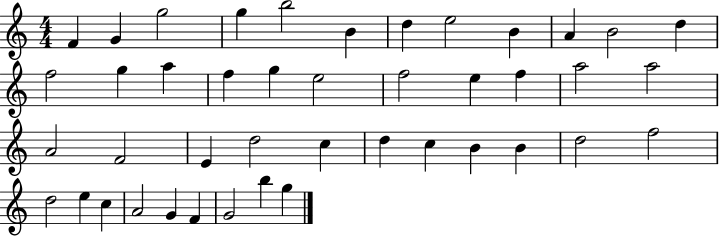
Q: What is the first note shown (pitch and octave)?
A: F4